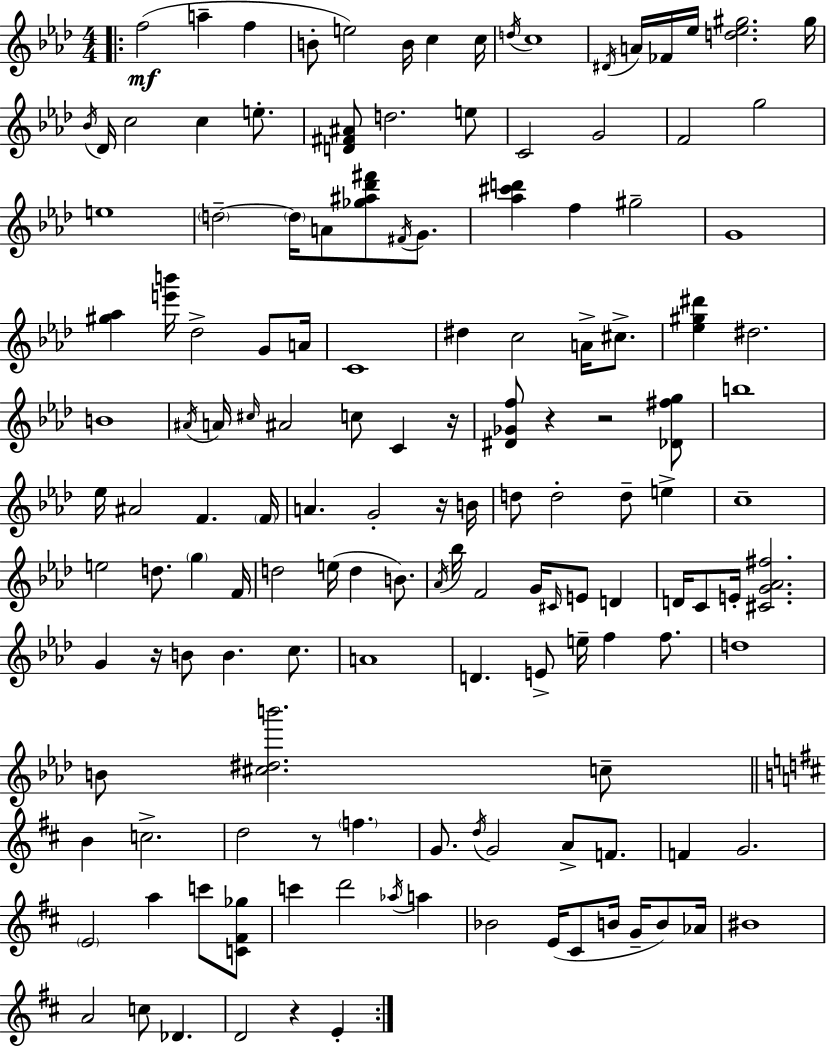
F5/h A5/q F5/q B4/e E5/h B4/s C5/q C5/s {D5/s} C5/w {D#4/s} A4/s Fb4/s Eb5/s [D5,Eb5,G#5]/h. G#5/s {Bb4/s} Db4/s C5/h C5/q E5/e. [D4,F#4,A#4]/e D5/h. E5/e C4/h G4/h F4/h G5/h E5/w D5/h D5/s A4/e [Gb5,A#5,Db6,F#6]/e {F#4/s} G4/e. [Ab5,C#6,D6]/q F5/q G#5/h G4/w [G#5,Ab5]/q [E6,B6]/s Db5/h G4/e A4/s C4/w D#5/q C5/h A4/s C#5/e. [Eb5,G#5,D#6]/q D#5/h. B4/w {A#4/s} A4/s {C#5/s} A#4/h C5/e C4/q R/s [D#4,Gb4,F5]/e R/q R/h [Db4,F#5,G5]/e B5/w Eb5/s A#4/h F4/q. F4/s A4/q. G4/h R/s B4/s D5/e D5/h D5/e E5/q C5/w E5/h D5/e. G5/q F4/s D5/h E5/s D5/q B4/e. {Ab4/s} Bb5/s F4/h G4/s {C#4/s} E4/e D4/q D4/s C4/e E4/s [C#4,G4,Ab4,F#5]/h. G4/q R/s B4/e B4/q. C5/e. A4/w D4/q. E4/e E5/s F5/q F5/e. D5/w B4/e [C#5,D#5,B6]/h. C5/e B4/q C5/h. D5/h R/e F5/q. G4/e. {D5/s} G4/h A4/e F4/e. F4/q G4/h. E4/h A5/q C6/e [C4,F#4,Gb5]/e C6/q D6/h {Ab5/s} A5/q Bb4/h E4/s C#4/e B4/s G4/s B4/e Ab4/s B#4/w A4/h C5/e Db4/q. D4/h R/q E4/q